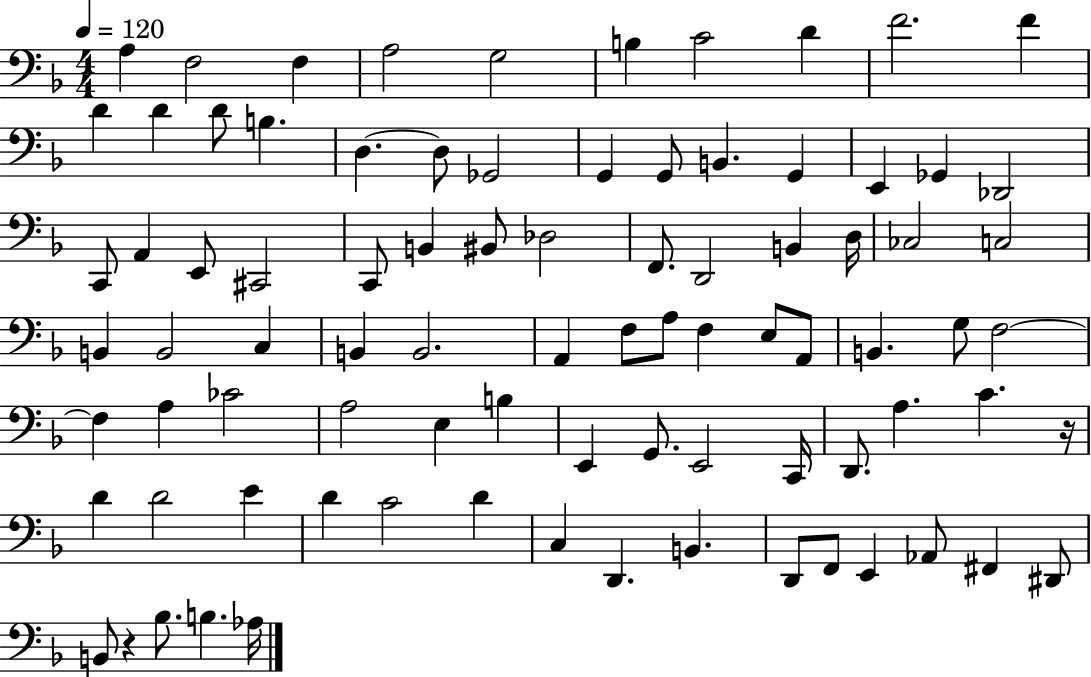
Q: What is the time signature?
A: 4/4